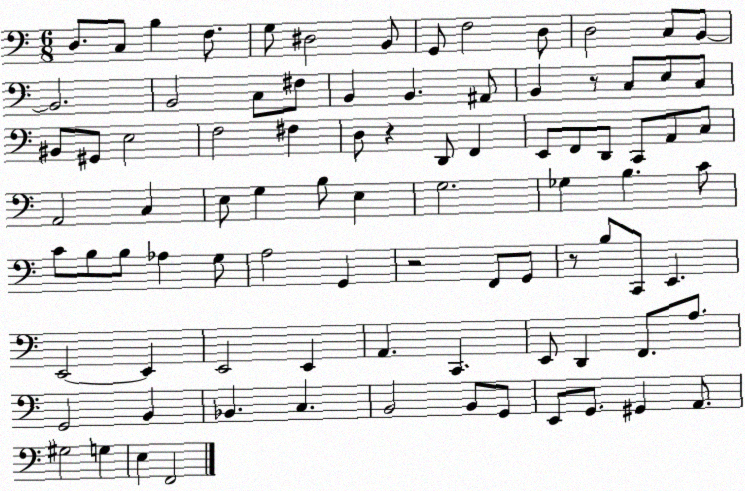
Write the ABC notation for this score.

X:1
T:
M:6/8
L:1/8
K:C clef=bass
D,3/2 C, B,2 F,3/2 | G, ^D,4 B,, | G,, F,4 D, | D,4 C, B,,- |
B,,6 | B,,4 C, ^F, | B,,2 B,,3 ^A,, | B,,2 z C, E, C, |
^B,, ^G,, E,4 | F,4 ^F,2 | D, z2 D,, F,,2 | E,, F,, D,, C,, A,, C, |
A,,4 C,2 | E, G,2 B, E,2 | G,6 | _G,2 B,3 C |
C B, B, _A,2 G, | A,4 G,,2 | z4 F,, G,, | z B, C,, E,,3 |
E,,4- E,,2 | E,,4 E,,2 | A,,3 C,,3 | E,, D,,2 F,,3/2 A,3/2 |
G,,4 B,,2 | _B,,3 C,3 | B,,4 B,, G,, | E,, G,,3/2 ^G,,2 A,,3/2 |
^G,4 =G,2 | E,2 F,,4 |]